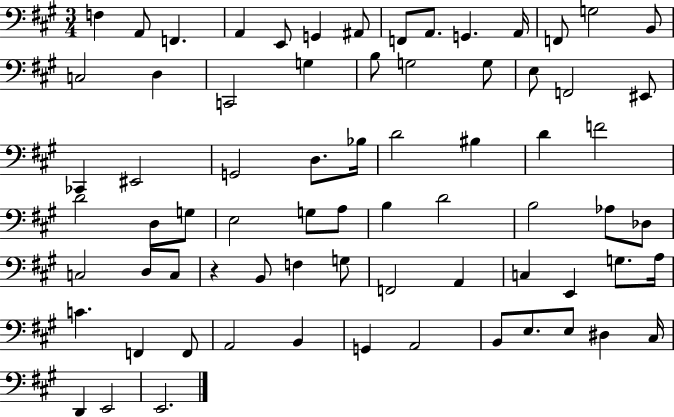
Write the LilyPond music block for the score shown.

{
  \clef bass
  \numericTimeSignature
  \time 3/4
  \key a \major
  f4 a,8 f,4. | a,4 e,8 g,4 ais,8 | f,8 a,8. g,4. a,16 | f,8 g2 b,8 | \break c2 d4 | c,2 g4 | b8 g2 g8 | e8 f,2 eis,8 | \break ces,4 eis,2 | g,2 d8. bes16 | d'2 bis4 | d'4 f'2 | \break d'2 d8 g8 | e2 g8 a8 | b4 d'2 | b2 aes8 des8 | \break c2 d8 c8 | r4 b,8 f4 g8 | f,2 a,4 | c4 e,4 g8. a16 | \break c'4. f,4 f,8 | a,2 b,4 | g,4 a,2 | b,8 e8. e8 dis4 cis16 | \break d,4 e,2 | e,2. | \bar "|."
}